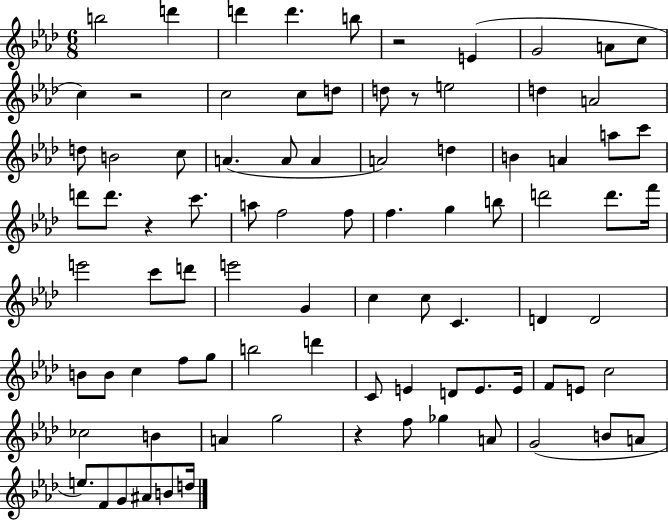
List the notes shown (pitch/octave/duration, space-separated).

B5/h D6/q D6/q D6/q. B5/e R/h E4/q G4/h A4/e C5/e C5/q R/h C5/h C5/e D5/e D5/e R/e E5/h D5/q A4/h D5/e B4/h C5/e A4/q. A4/e A4/q A4/h D5/q B4/q A4/q A5/e C6/e D6/e D6/e. R/q C6/e. A5/e F5/h F5/e F5/q. G5/q B5/e D6/h D6/e. F6/s E6/h C6/e D6/e E6/h G4/q C5/q C5/e C4/q. D4/q D4/h B4/e B4/e C5/q F5/e G5/e B5/h D6/q C4/e E4/q D4/e E4/e. E4/s F4/e E4/e C5/h Cb5/h B4/q A4/q G5/h R/q F5/e Gb5/q A4/e G4/h B4/e A4/e E5/e. F4/e G4/e A#4/e B4/e D5/s